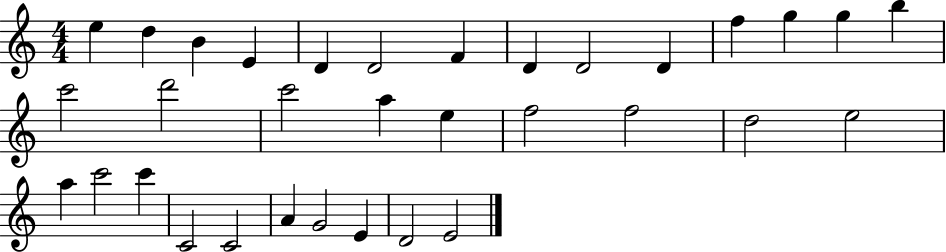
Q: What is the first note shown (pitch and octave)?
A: E5